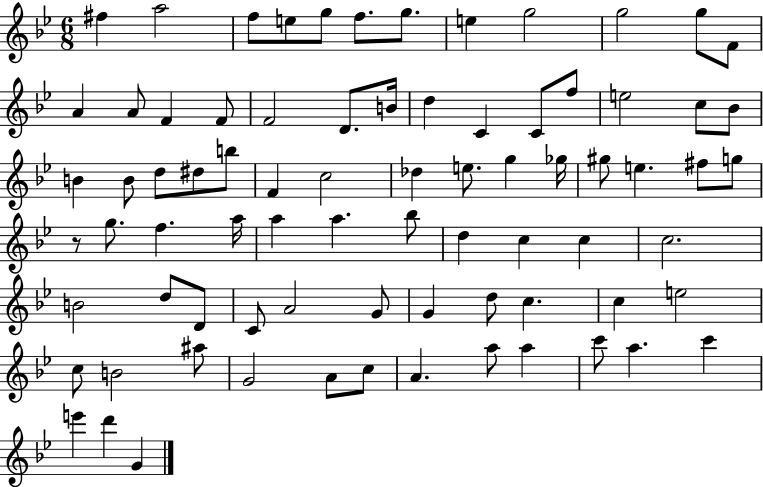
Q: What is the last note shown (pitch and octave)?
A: G4